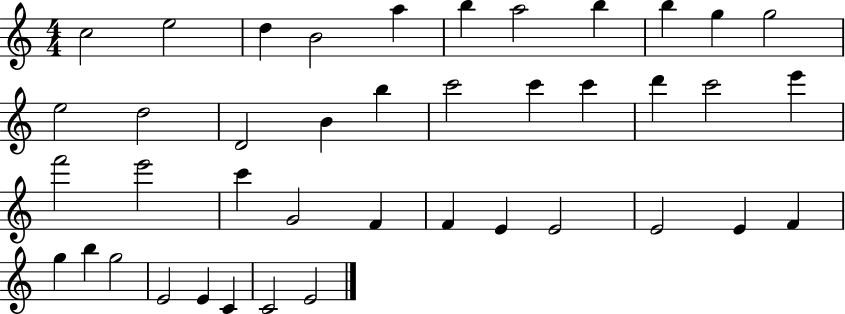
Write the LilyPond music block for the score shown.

{
  \clef treble
  \numericTimeSignature
  \time 4/4
  \key c \major
  c''2 e''2 | d''4 b'2 a''4 | b''4 a''2 b''4 | b''4 g''4 g''2 | \break e''2 d''2 | d'2 b'4 b''4 | c'''2 c'''4 c'''4 | d'''4 c'''2 e'''4 | \break f'''2 e'''2 | c'''4 g'2 f'4 | f'4 e'4 e'2 | e'2 e'4 f'4 | \break g''4 b''4 g''2 | e'2 e'4 c'4 | c'2 e'2 | \bar "|."
}